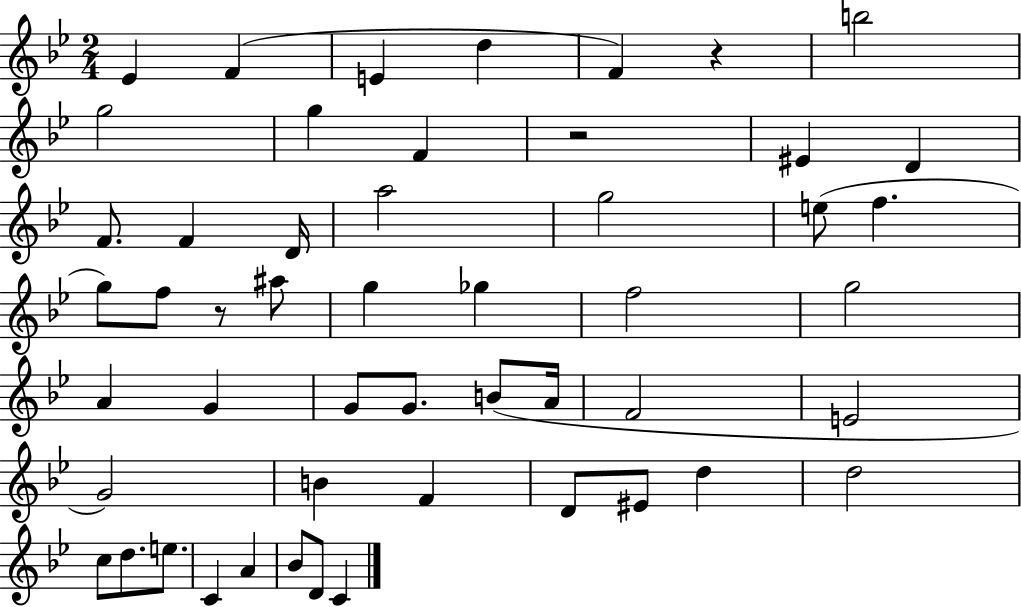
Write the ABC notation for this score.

X:1
T:
M:2/4
L:1/8
K:Bb
E2 (F2 | =E2 d2 | F2) z2 | =b4 |
g4 | g2 F2 | z4 | ^E2 D2 |
F3/2 F2 D/2 | a4 | g4 | (=e f3 |
g) f z ^a | g2 _g2 | f4 | g4 |
A2 G2 | G G3/2 (=B A/2 | F4 | =E4 |
G4) | =B2 F2 | D ^E d2 | d4 |
c d3/2 =e3/2 | C2 A2 | B D C2 |]